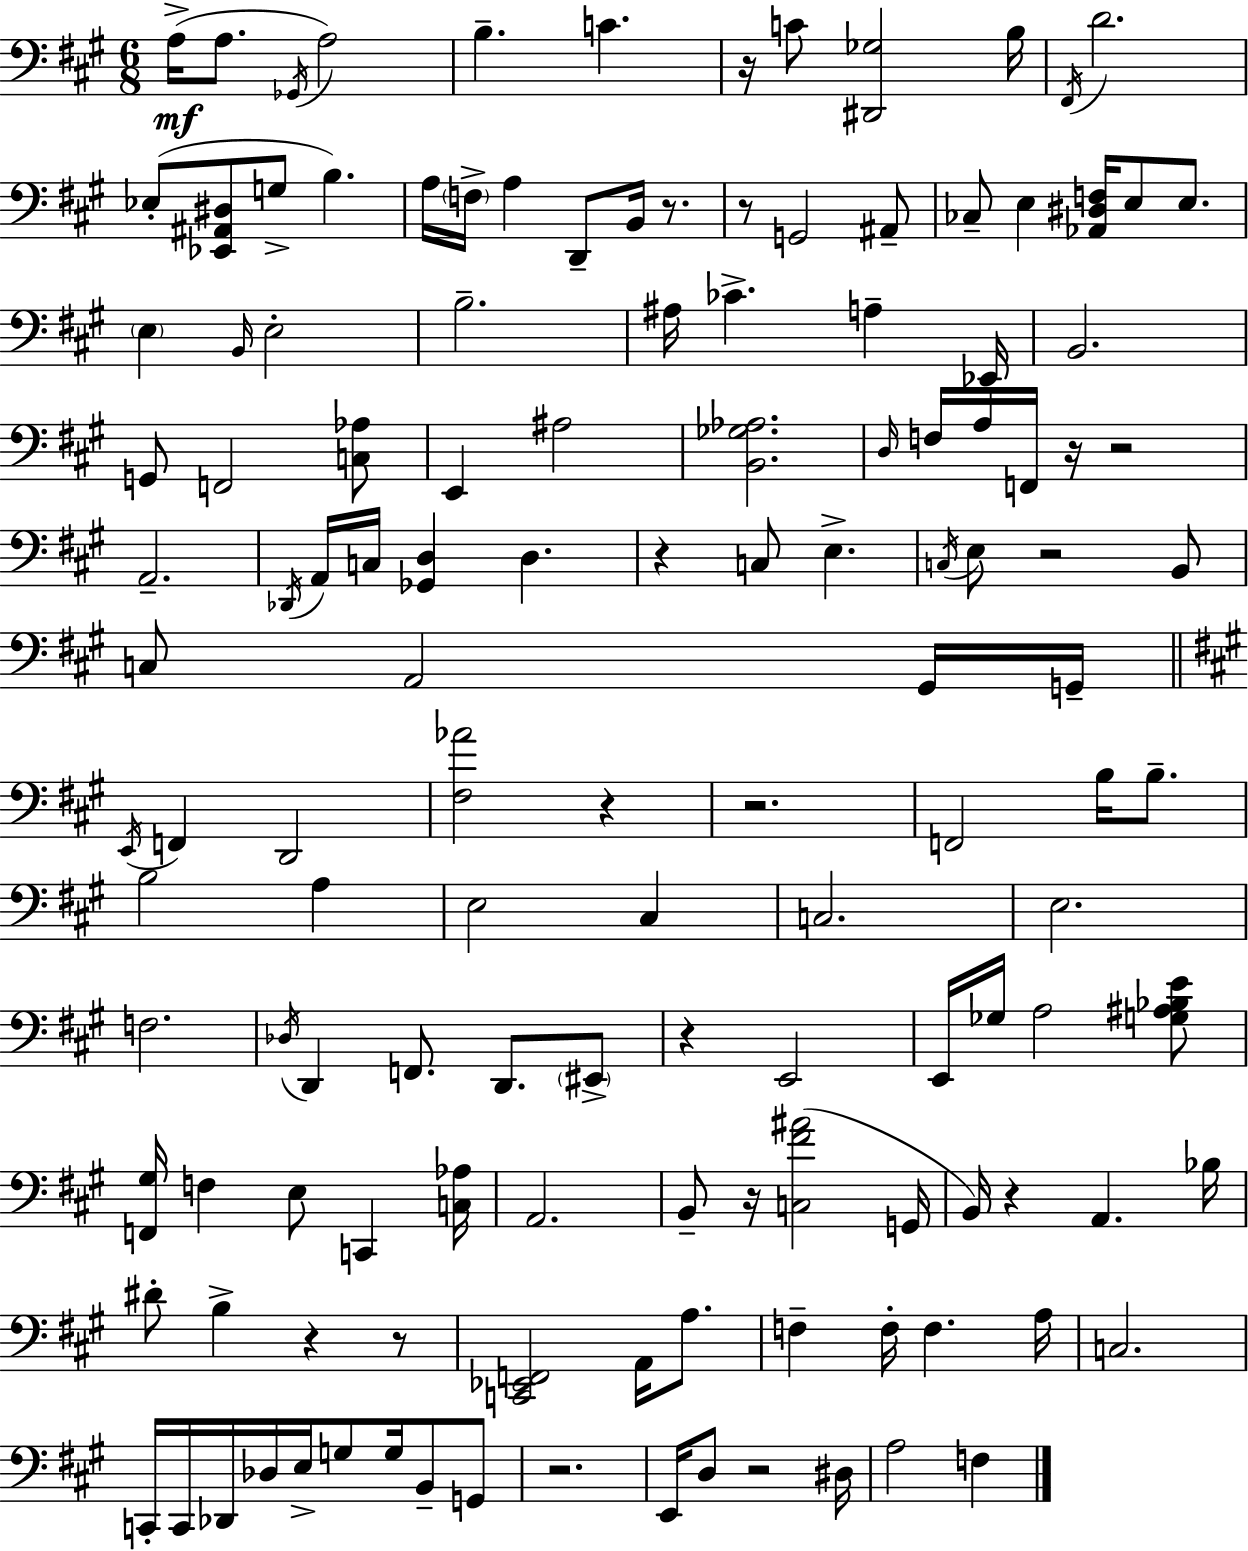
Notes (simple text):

A3/s A3/e. {Gb2/s} A3/h B3/q. C4/q. R/s C4/e [D#2,Gb3]/h B3/s {F#2/s} D4/h. Eb3/e [Eb2,A#2,D#3]/e G3/e B3/q. A3/s F3/s A3/q D2/e B2/s R/e. R/e G2/h A#2/e Cb3/e E3/q [Ab2,D#3,F3]/s E3/e E3/e. E3/q {B2/s} E3/h B3/h. A#3/s Cb4/q. A3/q Eb2/s B2/h. G2/e F2/h [C3,Ab3]/e E2/q A#3/h [B2,Gb3,Ab3]/h. {D3/s} F3/s A3/s F2/s R/s R/h A2/h. {Db2/s} A2/s C3/s [Gb2,D3]/q D3/q. R/q C3/e E3/q. {C3/s} E3/e R/h B2/e C3/e A2/h G#2/s G2/s {E2/s} F2/q D2/h [F#3,Ab4]/h R/q R/h. F2/h B3/s B3/e. B3/h A3/q E3/h C#3/q C3/h. E3/h. F3/h. {Db3/s} D2/q F2/e. D2/e. E#2/e R/q E2/h E2/s Gb3/s A3/h [G3,A#3,Bb3,E4]/e [F2,G#3]/s F3/q E3/e C2/q [C3,Ab3]/s A2/h. B2/e R/s [C3,F#4,A#4]/h G2/s B2/s R/q A2/q. Bb3/s D#4/e B3/q R/q R/e [C2,Eb2,F2]/h A2/s A3/e. F3/q F3/s F3/q. A3/s C3/h. C2/s C2/s Db2/s Db3/s E3/s G3/e G3/s B2/e G2/e R/h. E2/s D3/e R/h D#3/s A3/h F3/q